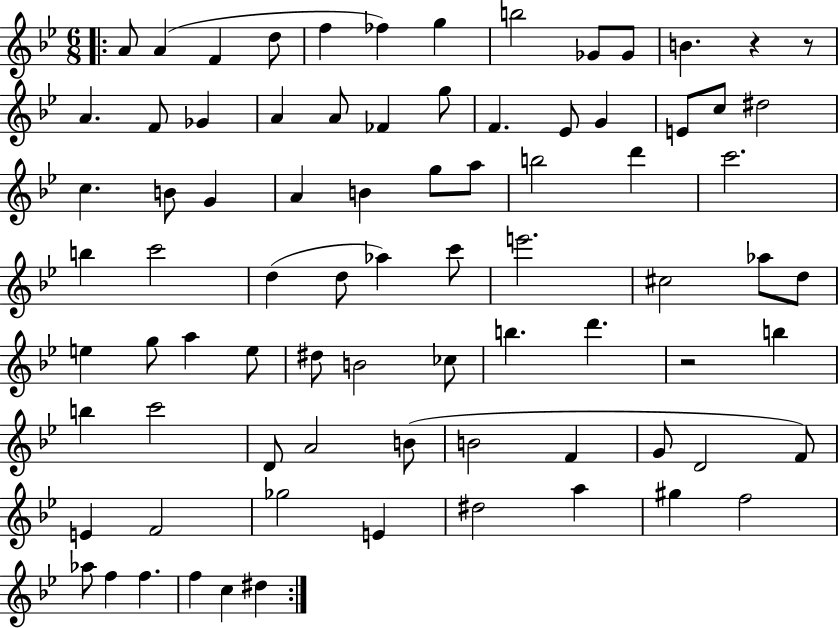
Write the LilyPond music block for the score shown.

{
  \clef treble
  \numericTimeSignature
  \time 6/8
  \key bes \major
  \repeat volta 2 { \bar ".|:" a'8 a'4( f'4 d''8 | f''4 fes''4) g''4 | b''2 ges'8 ges'8 | b'4. r4 r8 | \break a'4. f'8 ges'4 | a'4 a'8 fes'4 g''8 | f'4. ees'8 g'4 | e'8 c''8 dis''2 | \break c''4. b'8 g'4 | a'4 b'4 g''8 a''8 | b''2 d'''4 | c'''2. | \break b''4 c'''2 | d''4( d''8 aes''4) c'''8 | e'''2. | cis''2 aes''8 d''8 | \break e''4 g''8 a''4 e''8 | dis''8 b'2 ces''8 | b''4. d'''4. | r2 b''4 | \break b''4 c'''2 | d'8 a'2 b'8( | b'2 f'4 | g'8 d'2 f'8) | \break e'4 f'2 | ges''2 e'4 | dis''2 a''4 | gis''4 f''2 | \break aes''8 f''4 f''4. | f''4 c''4 dis''4 | }
}